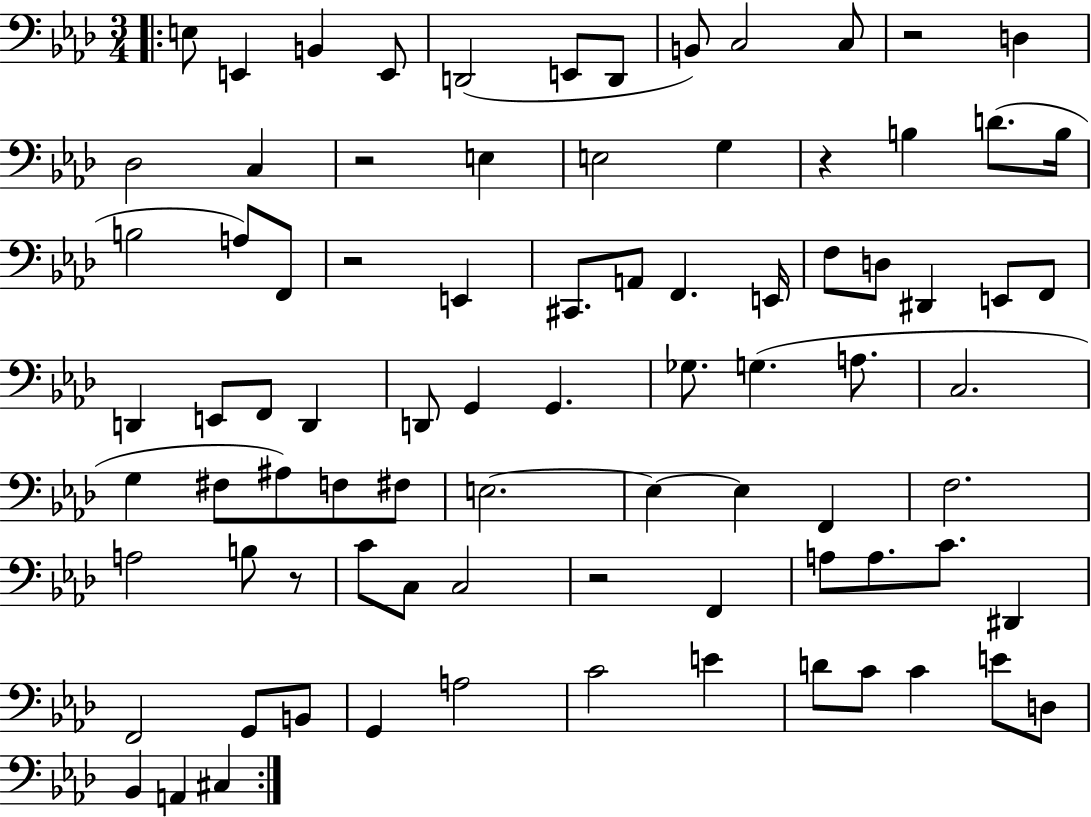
E3/e E2/q B2/q E2/e D2/h E2/e D2/e B2/e C3/h C3/e R/h D3/q Db3/h C3/q R/h E3/q E3/h G3/q R/q B3/q D4/e. B3/s B3/h A3/e F2/e R/h E2/q C#2/e. A2/e F2/q. E2/s F3/e D3/e D#2/q E2/e F2/e D2/q E2/e F2/e D2/q D2/e G2/q G2/q. Gb3/e. G3/q. A3/e. C3/h. G3/q F#3/e A#3/e F3/e F#3/e E3/h. E3/q E3/q F2/q F3/h. A3/h B3/e R/e C4/e C3/e C3/h R/h F2/q A3/e A3/e. C4/e. D#2/q F2/h G2/e B2/e G2/q A3/h C4/h E4/q D4/e C4/e C4/q E4/e D3/e Bb2/q A2/q C#3/q